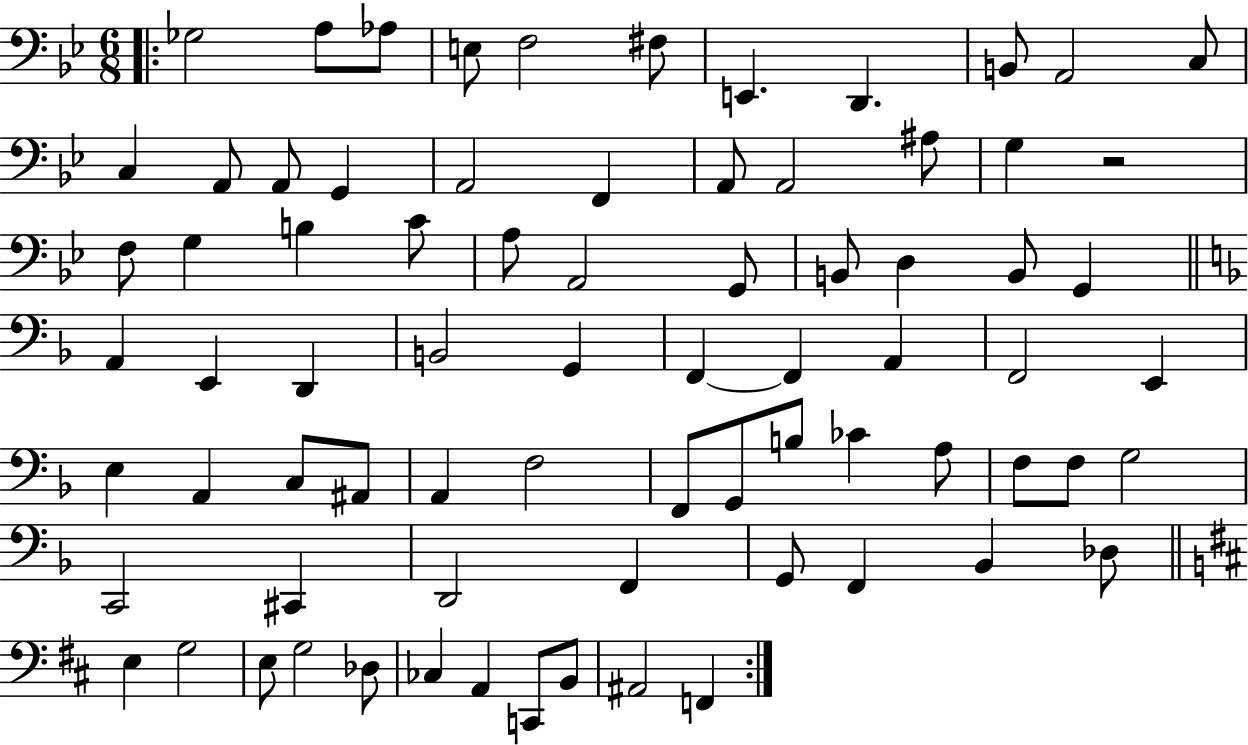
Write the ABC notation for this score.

X:1
T:
M:6/8
L:1/8
K:Bb clef=bass
|: _G,4 A, _A, | =E, F,4 ^F, | =E,,3 D,,3 | =B,, A,,4 C, |
C,2 A,, A,, G,,2 | A,,4 F,,2 | A,, A,,4 ^A, | G,2 z4 |
F, G,2 =B,2 C | A, A,,4 G,, | =B,, D,2 =B,, G,,2 ||
K:Dm clef=bass
A,,2 E,,2 D,,2 | =B,,4 G,,2 | F,,2- F,,2 A,,2 | F,,4 E,,2 |
E,2 A,,2 C, ^A,, | A,,2 F,4 | F,, G,, =B, _C2 A, | F, F, G,4 |
C,,4 ^C,,2 | D,,4 F,,2 | G,, F,,2 B,,2 _D, ||
K:D clef=bass
E,2 G,4 | E, G,4 _D, | _C,2 A,,2 =C,, B,, | ^A,,4 =F,,2 :|